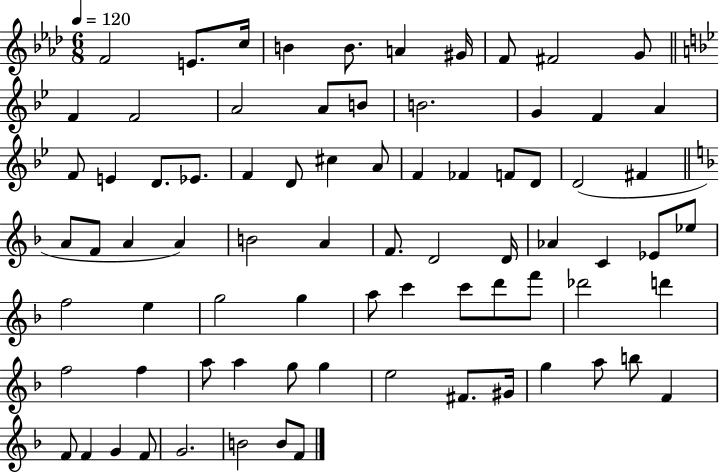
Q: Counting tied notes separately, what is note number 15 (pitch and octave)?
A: B4